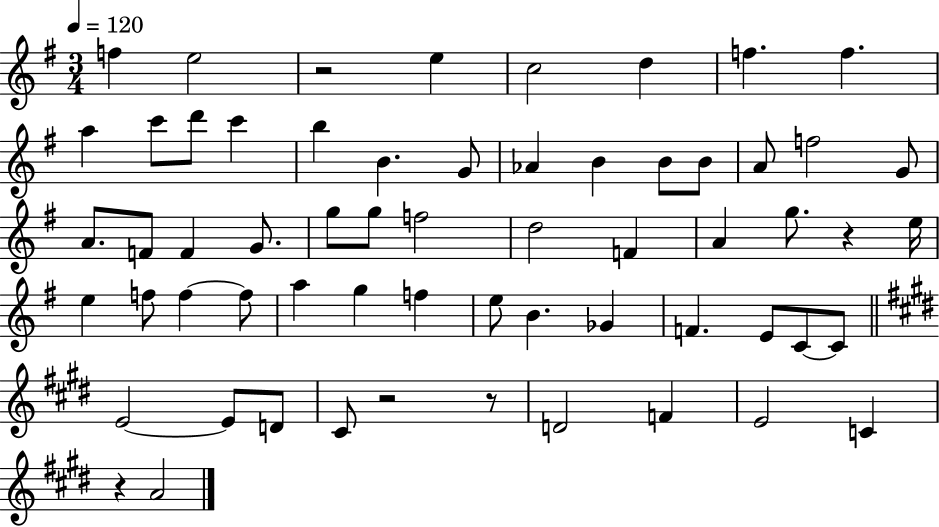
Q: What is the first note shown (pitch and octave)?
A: F5